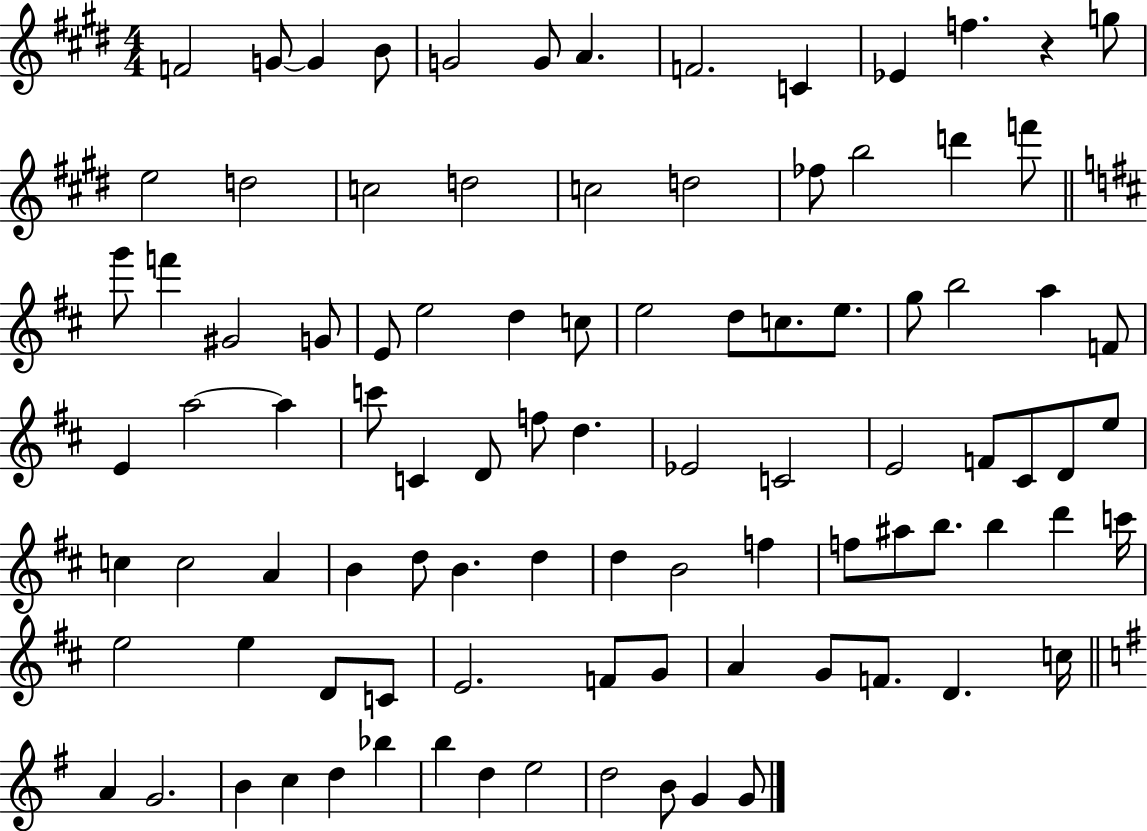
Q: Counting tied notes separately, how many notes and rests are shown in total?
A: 95